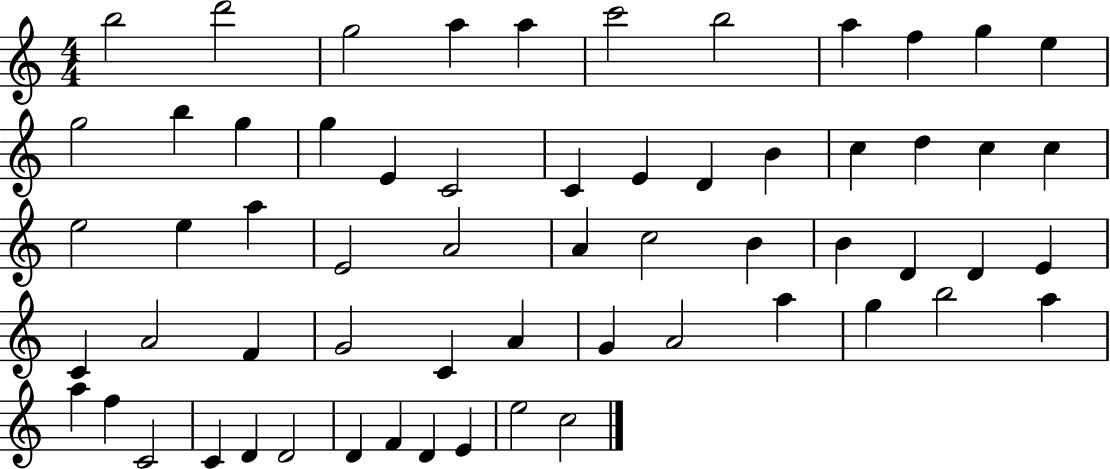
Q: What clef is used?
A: treble